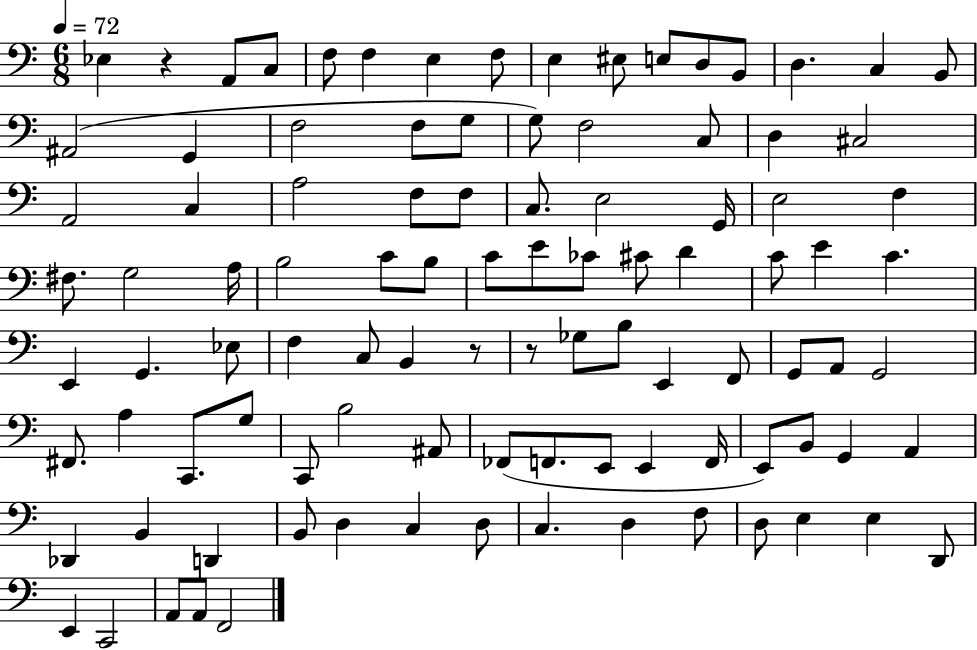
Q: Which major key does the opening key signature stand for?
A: C major